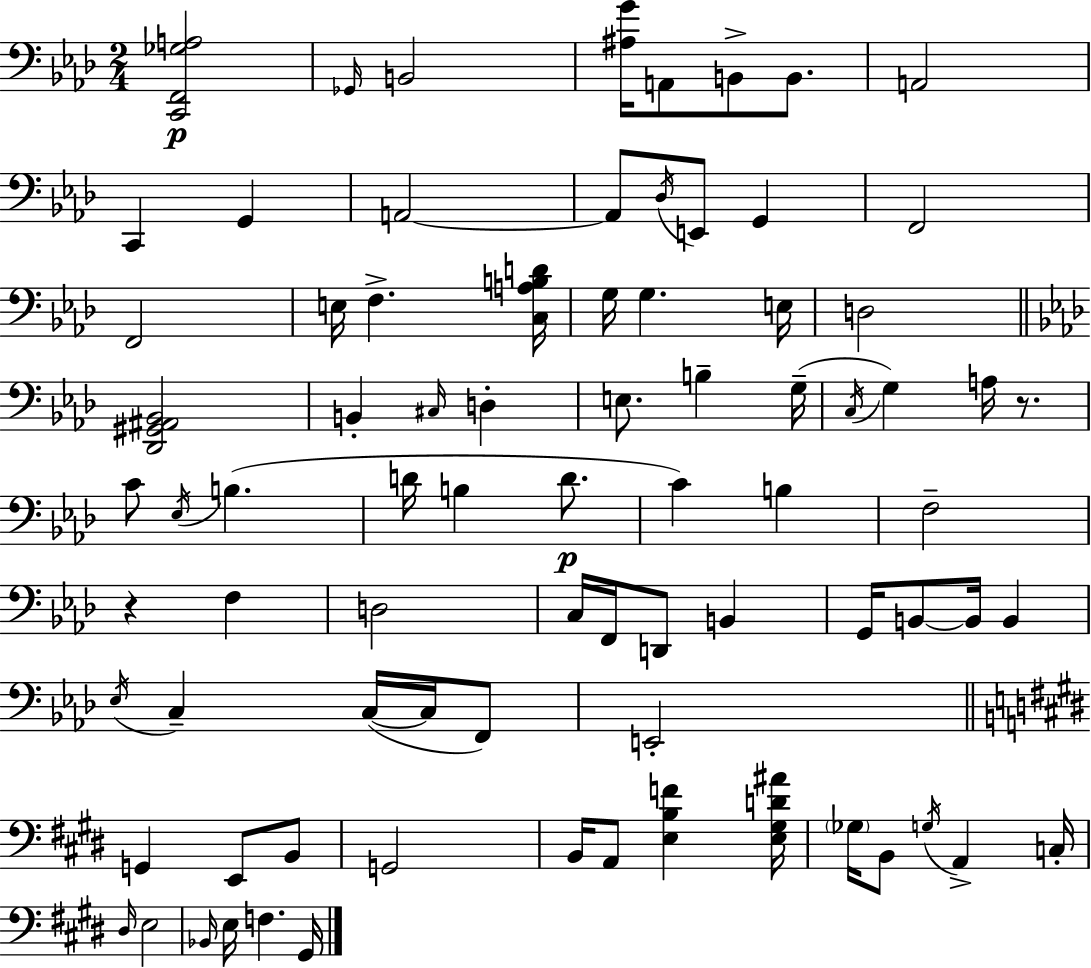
X:1
T:
M:2/4
L:1/8
K:Fm clef=bass
!p![C,,F,,_G,=A,]4 | {_G,,/2} =B,,4 | [^A,G]/2 =A,, !accent!=B,, =B,,3/2 | =A,,4 |
C,,2 G,,2 | =A,,4- | =A,, {/D,/2} =E,, G,,2 | F,,4 |
F,,4 | =E,/2 !accent!F,3 [C,=A,=B,=D]/2 | G,/2 G,3 =E,/2 | =D,4 ||
K:Ab clef=bass
[D,,^G,,^A,,B,,]4 | .=B,,2 {^C,/2} .=D,2 | =E,3/2 !tenuto!=B,2 (!tenuto!G,/2 | {/C,/2} G,2) =A,/2 z3/2 |
C {/E,/2} (=B,3 | =D/2 =B,2 !p!=D3/2 | C2) =B,2 | !tenuto!F,4 |
z2 F,2 | =D,4 | C,/2 F,,/2 =D,, =B,,2 | G,,/2 =B,,- =B,,/2 =B,,2 |
{/E,/2} !tenuto!C,2 (C,/2- C,/2 F,,) | .=E,,4 ||
K:E clef=bass
=G,,2 E,, B,, | =G,,4 | B,,/2 A,, [E,B,=F]2 [E,G,=D^A]/2 | _G,/2 B,, {/=G,/2} !accent!A,,2 .=C,/2 |
{D,/2} E,4 | {_B,,/2} E,/2 =F,3 G,,/2 |]